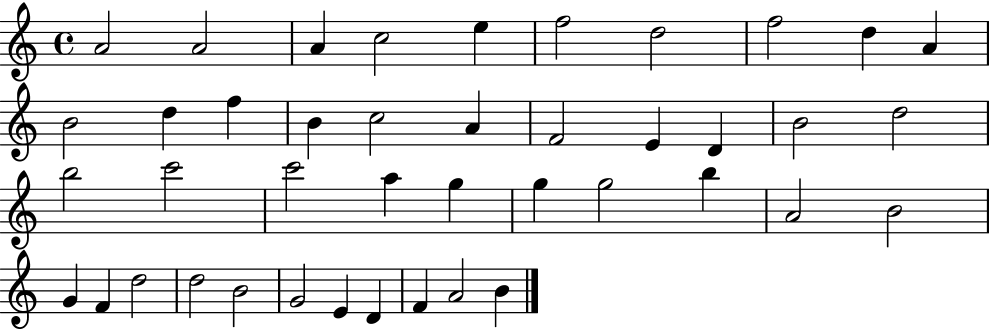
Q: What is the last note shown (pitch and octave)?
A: B4